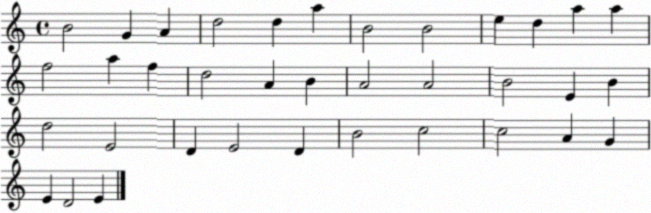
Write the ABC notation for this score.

X:1
T:
M:C
L:1/8
K:C
B4 G2 A2 | d4 d2 a2 | B4 B4 | e2 d2 a2 a2 |
f4 a2 f2 | d4 A2 B2 | A4 A4 | B4 E2 B2 |
d4 E4 | D2 E4 D2 | B4 c4 | c4 A2 G2 |
E2 D4 E2 |]